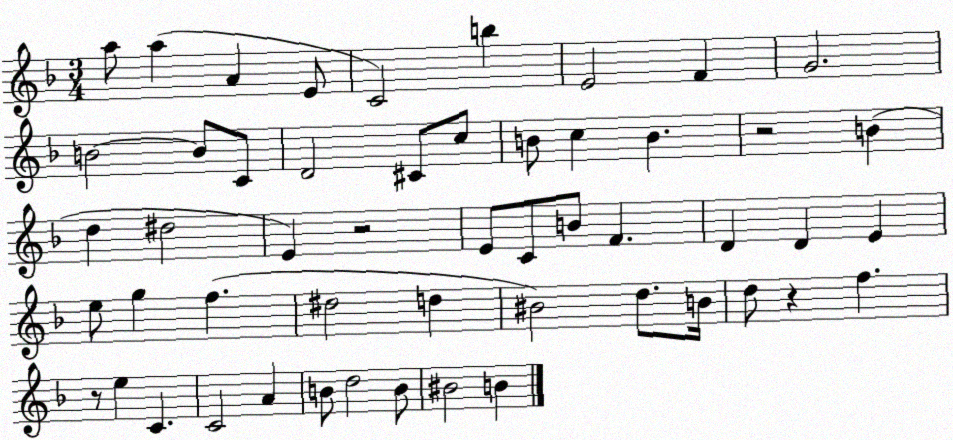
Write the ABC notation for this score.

X:1
T:
M:3/4
L:1/8
K:F
a (a2 A2 E | C4) =b2 | E4 F2 | G6 |
=B4- =B C | D4 ^C =c | =B c2 =B3 | z4 (=B2 |
d2 ^d4 | E2) z4 | E C =B F3 | D2 D2 E2 |
e g2 (f3 | ^d4 =d2 | ^B4) d3/2 =B/2 | d z2 f3 |
z e2 C3 | C4 A2 | =B d4 =B | ^B4 =B2 |]